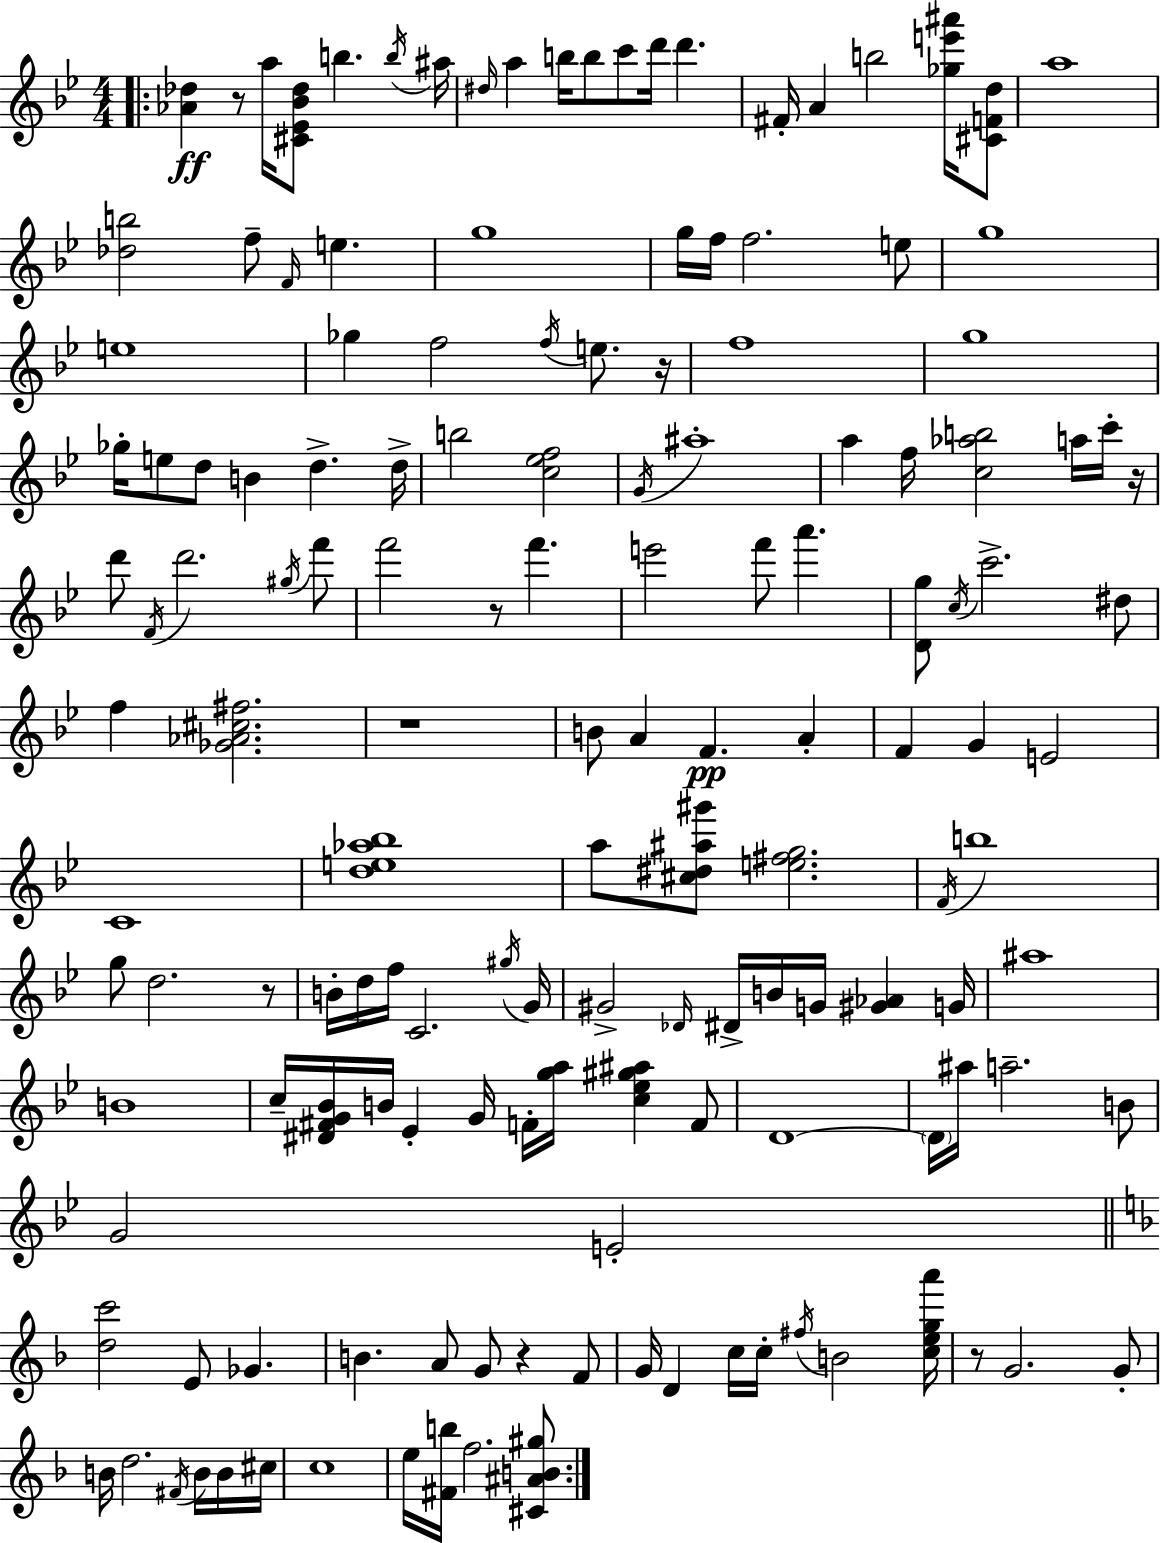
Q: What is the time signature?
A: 4/4